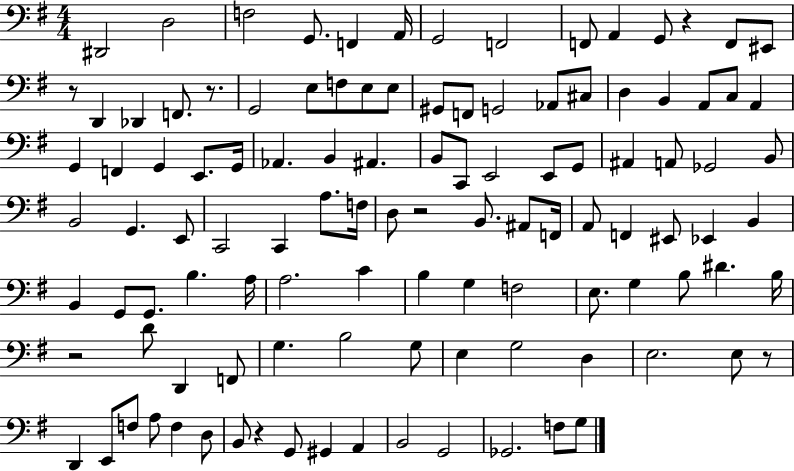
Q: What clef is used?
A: bass